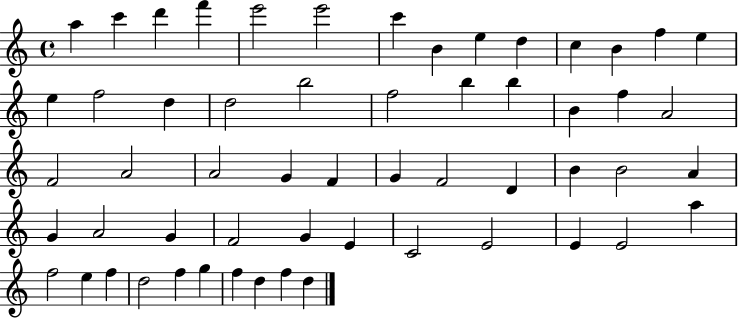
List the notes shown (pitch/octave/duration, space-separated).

A5/q C6/q D6/q F6/q E6/h E6/h C6/q B4/q E5/q D5/q C5/q B4/q F5/q E5/q E5/q F5/h D5/q D5/h B5/h F5/h B5/q B5/q B4/q F5/q A4/h F4/h A4/h A4/h G4/q F4/q G4/q F4/h D4/q B4/q B4/h A4/q G4/q A4/h G4/q F4/h G4/q E4/q C4/h E4/h E4/q E4/h A5/q F5/h E5/q F5/q D5/h F5/q G5/q F5/q D5/q F5/q D5/q